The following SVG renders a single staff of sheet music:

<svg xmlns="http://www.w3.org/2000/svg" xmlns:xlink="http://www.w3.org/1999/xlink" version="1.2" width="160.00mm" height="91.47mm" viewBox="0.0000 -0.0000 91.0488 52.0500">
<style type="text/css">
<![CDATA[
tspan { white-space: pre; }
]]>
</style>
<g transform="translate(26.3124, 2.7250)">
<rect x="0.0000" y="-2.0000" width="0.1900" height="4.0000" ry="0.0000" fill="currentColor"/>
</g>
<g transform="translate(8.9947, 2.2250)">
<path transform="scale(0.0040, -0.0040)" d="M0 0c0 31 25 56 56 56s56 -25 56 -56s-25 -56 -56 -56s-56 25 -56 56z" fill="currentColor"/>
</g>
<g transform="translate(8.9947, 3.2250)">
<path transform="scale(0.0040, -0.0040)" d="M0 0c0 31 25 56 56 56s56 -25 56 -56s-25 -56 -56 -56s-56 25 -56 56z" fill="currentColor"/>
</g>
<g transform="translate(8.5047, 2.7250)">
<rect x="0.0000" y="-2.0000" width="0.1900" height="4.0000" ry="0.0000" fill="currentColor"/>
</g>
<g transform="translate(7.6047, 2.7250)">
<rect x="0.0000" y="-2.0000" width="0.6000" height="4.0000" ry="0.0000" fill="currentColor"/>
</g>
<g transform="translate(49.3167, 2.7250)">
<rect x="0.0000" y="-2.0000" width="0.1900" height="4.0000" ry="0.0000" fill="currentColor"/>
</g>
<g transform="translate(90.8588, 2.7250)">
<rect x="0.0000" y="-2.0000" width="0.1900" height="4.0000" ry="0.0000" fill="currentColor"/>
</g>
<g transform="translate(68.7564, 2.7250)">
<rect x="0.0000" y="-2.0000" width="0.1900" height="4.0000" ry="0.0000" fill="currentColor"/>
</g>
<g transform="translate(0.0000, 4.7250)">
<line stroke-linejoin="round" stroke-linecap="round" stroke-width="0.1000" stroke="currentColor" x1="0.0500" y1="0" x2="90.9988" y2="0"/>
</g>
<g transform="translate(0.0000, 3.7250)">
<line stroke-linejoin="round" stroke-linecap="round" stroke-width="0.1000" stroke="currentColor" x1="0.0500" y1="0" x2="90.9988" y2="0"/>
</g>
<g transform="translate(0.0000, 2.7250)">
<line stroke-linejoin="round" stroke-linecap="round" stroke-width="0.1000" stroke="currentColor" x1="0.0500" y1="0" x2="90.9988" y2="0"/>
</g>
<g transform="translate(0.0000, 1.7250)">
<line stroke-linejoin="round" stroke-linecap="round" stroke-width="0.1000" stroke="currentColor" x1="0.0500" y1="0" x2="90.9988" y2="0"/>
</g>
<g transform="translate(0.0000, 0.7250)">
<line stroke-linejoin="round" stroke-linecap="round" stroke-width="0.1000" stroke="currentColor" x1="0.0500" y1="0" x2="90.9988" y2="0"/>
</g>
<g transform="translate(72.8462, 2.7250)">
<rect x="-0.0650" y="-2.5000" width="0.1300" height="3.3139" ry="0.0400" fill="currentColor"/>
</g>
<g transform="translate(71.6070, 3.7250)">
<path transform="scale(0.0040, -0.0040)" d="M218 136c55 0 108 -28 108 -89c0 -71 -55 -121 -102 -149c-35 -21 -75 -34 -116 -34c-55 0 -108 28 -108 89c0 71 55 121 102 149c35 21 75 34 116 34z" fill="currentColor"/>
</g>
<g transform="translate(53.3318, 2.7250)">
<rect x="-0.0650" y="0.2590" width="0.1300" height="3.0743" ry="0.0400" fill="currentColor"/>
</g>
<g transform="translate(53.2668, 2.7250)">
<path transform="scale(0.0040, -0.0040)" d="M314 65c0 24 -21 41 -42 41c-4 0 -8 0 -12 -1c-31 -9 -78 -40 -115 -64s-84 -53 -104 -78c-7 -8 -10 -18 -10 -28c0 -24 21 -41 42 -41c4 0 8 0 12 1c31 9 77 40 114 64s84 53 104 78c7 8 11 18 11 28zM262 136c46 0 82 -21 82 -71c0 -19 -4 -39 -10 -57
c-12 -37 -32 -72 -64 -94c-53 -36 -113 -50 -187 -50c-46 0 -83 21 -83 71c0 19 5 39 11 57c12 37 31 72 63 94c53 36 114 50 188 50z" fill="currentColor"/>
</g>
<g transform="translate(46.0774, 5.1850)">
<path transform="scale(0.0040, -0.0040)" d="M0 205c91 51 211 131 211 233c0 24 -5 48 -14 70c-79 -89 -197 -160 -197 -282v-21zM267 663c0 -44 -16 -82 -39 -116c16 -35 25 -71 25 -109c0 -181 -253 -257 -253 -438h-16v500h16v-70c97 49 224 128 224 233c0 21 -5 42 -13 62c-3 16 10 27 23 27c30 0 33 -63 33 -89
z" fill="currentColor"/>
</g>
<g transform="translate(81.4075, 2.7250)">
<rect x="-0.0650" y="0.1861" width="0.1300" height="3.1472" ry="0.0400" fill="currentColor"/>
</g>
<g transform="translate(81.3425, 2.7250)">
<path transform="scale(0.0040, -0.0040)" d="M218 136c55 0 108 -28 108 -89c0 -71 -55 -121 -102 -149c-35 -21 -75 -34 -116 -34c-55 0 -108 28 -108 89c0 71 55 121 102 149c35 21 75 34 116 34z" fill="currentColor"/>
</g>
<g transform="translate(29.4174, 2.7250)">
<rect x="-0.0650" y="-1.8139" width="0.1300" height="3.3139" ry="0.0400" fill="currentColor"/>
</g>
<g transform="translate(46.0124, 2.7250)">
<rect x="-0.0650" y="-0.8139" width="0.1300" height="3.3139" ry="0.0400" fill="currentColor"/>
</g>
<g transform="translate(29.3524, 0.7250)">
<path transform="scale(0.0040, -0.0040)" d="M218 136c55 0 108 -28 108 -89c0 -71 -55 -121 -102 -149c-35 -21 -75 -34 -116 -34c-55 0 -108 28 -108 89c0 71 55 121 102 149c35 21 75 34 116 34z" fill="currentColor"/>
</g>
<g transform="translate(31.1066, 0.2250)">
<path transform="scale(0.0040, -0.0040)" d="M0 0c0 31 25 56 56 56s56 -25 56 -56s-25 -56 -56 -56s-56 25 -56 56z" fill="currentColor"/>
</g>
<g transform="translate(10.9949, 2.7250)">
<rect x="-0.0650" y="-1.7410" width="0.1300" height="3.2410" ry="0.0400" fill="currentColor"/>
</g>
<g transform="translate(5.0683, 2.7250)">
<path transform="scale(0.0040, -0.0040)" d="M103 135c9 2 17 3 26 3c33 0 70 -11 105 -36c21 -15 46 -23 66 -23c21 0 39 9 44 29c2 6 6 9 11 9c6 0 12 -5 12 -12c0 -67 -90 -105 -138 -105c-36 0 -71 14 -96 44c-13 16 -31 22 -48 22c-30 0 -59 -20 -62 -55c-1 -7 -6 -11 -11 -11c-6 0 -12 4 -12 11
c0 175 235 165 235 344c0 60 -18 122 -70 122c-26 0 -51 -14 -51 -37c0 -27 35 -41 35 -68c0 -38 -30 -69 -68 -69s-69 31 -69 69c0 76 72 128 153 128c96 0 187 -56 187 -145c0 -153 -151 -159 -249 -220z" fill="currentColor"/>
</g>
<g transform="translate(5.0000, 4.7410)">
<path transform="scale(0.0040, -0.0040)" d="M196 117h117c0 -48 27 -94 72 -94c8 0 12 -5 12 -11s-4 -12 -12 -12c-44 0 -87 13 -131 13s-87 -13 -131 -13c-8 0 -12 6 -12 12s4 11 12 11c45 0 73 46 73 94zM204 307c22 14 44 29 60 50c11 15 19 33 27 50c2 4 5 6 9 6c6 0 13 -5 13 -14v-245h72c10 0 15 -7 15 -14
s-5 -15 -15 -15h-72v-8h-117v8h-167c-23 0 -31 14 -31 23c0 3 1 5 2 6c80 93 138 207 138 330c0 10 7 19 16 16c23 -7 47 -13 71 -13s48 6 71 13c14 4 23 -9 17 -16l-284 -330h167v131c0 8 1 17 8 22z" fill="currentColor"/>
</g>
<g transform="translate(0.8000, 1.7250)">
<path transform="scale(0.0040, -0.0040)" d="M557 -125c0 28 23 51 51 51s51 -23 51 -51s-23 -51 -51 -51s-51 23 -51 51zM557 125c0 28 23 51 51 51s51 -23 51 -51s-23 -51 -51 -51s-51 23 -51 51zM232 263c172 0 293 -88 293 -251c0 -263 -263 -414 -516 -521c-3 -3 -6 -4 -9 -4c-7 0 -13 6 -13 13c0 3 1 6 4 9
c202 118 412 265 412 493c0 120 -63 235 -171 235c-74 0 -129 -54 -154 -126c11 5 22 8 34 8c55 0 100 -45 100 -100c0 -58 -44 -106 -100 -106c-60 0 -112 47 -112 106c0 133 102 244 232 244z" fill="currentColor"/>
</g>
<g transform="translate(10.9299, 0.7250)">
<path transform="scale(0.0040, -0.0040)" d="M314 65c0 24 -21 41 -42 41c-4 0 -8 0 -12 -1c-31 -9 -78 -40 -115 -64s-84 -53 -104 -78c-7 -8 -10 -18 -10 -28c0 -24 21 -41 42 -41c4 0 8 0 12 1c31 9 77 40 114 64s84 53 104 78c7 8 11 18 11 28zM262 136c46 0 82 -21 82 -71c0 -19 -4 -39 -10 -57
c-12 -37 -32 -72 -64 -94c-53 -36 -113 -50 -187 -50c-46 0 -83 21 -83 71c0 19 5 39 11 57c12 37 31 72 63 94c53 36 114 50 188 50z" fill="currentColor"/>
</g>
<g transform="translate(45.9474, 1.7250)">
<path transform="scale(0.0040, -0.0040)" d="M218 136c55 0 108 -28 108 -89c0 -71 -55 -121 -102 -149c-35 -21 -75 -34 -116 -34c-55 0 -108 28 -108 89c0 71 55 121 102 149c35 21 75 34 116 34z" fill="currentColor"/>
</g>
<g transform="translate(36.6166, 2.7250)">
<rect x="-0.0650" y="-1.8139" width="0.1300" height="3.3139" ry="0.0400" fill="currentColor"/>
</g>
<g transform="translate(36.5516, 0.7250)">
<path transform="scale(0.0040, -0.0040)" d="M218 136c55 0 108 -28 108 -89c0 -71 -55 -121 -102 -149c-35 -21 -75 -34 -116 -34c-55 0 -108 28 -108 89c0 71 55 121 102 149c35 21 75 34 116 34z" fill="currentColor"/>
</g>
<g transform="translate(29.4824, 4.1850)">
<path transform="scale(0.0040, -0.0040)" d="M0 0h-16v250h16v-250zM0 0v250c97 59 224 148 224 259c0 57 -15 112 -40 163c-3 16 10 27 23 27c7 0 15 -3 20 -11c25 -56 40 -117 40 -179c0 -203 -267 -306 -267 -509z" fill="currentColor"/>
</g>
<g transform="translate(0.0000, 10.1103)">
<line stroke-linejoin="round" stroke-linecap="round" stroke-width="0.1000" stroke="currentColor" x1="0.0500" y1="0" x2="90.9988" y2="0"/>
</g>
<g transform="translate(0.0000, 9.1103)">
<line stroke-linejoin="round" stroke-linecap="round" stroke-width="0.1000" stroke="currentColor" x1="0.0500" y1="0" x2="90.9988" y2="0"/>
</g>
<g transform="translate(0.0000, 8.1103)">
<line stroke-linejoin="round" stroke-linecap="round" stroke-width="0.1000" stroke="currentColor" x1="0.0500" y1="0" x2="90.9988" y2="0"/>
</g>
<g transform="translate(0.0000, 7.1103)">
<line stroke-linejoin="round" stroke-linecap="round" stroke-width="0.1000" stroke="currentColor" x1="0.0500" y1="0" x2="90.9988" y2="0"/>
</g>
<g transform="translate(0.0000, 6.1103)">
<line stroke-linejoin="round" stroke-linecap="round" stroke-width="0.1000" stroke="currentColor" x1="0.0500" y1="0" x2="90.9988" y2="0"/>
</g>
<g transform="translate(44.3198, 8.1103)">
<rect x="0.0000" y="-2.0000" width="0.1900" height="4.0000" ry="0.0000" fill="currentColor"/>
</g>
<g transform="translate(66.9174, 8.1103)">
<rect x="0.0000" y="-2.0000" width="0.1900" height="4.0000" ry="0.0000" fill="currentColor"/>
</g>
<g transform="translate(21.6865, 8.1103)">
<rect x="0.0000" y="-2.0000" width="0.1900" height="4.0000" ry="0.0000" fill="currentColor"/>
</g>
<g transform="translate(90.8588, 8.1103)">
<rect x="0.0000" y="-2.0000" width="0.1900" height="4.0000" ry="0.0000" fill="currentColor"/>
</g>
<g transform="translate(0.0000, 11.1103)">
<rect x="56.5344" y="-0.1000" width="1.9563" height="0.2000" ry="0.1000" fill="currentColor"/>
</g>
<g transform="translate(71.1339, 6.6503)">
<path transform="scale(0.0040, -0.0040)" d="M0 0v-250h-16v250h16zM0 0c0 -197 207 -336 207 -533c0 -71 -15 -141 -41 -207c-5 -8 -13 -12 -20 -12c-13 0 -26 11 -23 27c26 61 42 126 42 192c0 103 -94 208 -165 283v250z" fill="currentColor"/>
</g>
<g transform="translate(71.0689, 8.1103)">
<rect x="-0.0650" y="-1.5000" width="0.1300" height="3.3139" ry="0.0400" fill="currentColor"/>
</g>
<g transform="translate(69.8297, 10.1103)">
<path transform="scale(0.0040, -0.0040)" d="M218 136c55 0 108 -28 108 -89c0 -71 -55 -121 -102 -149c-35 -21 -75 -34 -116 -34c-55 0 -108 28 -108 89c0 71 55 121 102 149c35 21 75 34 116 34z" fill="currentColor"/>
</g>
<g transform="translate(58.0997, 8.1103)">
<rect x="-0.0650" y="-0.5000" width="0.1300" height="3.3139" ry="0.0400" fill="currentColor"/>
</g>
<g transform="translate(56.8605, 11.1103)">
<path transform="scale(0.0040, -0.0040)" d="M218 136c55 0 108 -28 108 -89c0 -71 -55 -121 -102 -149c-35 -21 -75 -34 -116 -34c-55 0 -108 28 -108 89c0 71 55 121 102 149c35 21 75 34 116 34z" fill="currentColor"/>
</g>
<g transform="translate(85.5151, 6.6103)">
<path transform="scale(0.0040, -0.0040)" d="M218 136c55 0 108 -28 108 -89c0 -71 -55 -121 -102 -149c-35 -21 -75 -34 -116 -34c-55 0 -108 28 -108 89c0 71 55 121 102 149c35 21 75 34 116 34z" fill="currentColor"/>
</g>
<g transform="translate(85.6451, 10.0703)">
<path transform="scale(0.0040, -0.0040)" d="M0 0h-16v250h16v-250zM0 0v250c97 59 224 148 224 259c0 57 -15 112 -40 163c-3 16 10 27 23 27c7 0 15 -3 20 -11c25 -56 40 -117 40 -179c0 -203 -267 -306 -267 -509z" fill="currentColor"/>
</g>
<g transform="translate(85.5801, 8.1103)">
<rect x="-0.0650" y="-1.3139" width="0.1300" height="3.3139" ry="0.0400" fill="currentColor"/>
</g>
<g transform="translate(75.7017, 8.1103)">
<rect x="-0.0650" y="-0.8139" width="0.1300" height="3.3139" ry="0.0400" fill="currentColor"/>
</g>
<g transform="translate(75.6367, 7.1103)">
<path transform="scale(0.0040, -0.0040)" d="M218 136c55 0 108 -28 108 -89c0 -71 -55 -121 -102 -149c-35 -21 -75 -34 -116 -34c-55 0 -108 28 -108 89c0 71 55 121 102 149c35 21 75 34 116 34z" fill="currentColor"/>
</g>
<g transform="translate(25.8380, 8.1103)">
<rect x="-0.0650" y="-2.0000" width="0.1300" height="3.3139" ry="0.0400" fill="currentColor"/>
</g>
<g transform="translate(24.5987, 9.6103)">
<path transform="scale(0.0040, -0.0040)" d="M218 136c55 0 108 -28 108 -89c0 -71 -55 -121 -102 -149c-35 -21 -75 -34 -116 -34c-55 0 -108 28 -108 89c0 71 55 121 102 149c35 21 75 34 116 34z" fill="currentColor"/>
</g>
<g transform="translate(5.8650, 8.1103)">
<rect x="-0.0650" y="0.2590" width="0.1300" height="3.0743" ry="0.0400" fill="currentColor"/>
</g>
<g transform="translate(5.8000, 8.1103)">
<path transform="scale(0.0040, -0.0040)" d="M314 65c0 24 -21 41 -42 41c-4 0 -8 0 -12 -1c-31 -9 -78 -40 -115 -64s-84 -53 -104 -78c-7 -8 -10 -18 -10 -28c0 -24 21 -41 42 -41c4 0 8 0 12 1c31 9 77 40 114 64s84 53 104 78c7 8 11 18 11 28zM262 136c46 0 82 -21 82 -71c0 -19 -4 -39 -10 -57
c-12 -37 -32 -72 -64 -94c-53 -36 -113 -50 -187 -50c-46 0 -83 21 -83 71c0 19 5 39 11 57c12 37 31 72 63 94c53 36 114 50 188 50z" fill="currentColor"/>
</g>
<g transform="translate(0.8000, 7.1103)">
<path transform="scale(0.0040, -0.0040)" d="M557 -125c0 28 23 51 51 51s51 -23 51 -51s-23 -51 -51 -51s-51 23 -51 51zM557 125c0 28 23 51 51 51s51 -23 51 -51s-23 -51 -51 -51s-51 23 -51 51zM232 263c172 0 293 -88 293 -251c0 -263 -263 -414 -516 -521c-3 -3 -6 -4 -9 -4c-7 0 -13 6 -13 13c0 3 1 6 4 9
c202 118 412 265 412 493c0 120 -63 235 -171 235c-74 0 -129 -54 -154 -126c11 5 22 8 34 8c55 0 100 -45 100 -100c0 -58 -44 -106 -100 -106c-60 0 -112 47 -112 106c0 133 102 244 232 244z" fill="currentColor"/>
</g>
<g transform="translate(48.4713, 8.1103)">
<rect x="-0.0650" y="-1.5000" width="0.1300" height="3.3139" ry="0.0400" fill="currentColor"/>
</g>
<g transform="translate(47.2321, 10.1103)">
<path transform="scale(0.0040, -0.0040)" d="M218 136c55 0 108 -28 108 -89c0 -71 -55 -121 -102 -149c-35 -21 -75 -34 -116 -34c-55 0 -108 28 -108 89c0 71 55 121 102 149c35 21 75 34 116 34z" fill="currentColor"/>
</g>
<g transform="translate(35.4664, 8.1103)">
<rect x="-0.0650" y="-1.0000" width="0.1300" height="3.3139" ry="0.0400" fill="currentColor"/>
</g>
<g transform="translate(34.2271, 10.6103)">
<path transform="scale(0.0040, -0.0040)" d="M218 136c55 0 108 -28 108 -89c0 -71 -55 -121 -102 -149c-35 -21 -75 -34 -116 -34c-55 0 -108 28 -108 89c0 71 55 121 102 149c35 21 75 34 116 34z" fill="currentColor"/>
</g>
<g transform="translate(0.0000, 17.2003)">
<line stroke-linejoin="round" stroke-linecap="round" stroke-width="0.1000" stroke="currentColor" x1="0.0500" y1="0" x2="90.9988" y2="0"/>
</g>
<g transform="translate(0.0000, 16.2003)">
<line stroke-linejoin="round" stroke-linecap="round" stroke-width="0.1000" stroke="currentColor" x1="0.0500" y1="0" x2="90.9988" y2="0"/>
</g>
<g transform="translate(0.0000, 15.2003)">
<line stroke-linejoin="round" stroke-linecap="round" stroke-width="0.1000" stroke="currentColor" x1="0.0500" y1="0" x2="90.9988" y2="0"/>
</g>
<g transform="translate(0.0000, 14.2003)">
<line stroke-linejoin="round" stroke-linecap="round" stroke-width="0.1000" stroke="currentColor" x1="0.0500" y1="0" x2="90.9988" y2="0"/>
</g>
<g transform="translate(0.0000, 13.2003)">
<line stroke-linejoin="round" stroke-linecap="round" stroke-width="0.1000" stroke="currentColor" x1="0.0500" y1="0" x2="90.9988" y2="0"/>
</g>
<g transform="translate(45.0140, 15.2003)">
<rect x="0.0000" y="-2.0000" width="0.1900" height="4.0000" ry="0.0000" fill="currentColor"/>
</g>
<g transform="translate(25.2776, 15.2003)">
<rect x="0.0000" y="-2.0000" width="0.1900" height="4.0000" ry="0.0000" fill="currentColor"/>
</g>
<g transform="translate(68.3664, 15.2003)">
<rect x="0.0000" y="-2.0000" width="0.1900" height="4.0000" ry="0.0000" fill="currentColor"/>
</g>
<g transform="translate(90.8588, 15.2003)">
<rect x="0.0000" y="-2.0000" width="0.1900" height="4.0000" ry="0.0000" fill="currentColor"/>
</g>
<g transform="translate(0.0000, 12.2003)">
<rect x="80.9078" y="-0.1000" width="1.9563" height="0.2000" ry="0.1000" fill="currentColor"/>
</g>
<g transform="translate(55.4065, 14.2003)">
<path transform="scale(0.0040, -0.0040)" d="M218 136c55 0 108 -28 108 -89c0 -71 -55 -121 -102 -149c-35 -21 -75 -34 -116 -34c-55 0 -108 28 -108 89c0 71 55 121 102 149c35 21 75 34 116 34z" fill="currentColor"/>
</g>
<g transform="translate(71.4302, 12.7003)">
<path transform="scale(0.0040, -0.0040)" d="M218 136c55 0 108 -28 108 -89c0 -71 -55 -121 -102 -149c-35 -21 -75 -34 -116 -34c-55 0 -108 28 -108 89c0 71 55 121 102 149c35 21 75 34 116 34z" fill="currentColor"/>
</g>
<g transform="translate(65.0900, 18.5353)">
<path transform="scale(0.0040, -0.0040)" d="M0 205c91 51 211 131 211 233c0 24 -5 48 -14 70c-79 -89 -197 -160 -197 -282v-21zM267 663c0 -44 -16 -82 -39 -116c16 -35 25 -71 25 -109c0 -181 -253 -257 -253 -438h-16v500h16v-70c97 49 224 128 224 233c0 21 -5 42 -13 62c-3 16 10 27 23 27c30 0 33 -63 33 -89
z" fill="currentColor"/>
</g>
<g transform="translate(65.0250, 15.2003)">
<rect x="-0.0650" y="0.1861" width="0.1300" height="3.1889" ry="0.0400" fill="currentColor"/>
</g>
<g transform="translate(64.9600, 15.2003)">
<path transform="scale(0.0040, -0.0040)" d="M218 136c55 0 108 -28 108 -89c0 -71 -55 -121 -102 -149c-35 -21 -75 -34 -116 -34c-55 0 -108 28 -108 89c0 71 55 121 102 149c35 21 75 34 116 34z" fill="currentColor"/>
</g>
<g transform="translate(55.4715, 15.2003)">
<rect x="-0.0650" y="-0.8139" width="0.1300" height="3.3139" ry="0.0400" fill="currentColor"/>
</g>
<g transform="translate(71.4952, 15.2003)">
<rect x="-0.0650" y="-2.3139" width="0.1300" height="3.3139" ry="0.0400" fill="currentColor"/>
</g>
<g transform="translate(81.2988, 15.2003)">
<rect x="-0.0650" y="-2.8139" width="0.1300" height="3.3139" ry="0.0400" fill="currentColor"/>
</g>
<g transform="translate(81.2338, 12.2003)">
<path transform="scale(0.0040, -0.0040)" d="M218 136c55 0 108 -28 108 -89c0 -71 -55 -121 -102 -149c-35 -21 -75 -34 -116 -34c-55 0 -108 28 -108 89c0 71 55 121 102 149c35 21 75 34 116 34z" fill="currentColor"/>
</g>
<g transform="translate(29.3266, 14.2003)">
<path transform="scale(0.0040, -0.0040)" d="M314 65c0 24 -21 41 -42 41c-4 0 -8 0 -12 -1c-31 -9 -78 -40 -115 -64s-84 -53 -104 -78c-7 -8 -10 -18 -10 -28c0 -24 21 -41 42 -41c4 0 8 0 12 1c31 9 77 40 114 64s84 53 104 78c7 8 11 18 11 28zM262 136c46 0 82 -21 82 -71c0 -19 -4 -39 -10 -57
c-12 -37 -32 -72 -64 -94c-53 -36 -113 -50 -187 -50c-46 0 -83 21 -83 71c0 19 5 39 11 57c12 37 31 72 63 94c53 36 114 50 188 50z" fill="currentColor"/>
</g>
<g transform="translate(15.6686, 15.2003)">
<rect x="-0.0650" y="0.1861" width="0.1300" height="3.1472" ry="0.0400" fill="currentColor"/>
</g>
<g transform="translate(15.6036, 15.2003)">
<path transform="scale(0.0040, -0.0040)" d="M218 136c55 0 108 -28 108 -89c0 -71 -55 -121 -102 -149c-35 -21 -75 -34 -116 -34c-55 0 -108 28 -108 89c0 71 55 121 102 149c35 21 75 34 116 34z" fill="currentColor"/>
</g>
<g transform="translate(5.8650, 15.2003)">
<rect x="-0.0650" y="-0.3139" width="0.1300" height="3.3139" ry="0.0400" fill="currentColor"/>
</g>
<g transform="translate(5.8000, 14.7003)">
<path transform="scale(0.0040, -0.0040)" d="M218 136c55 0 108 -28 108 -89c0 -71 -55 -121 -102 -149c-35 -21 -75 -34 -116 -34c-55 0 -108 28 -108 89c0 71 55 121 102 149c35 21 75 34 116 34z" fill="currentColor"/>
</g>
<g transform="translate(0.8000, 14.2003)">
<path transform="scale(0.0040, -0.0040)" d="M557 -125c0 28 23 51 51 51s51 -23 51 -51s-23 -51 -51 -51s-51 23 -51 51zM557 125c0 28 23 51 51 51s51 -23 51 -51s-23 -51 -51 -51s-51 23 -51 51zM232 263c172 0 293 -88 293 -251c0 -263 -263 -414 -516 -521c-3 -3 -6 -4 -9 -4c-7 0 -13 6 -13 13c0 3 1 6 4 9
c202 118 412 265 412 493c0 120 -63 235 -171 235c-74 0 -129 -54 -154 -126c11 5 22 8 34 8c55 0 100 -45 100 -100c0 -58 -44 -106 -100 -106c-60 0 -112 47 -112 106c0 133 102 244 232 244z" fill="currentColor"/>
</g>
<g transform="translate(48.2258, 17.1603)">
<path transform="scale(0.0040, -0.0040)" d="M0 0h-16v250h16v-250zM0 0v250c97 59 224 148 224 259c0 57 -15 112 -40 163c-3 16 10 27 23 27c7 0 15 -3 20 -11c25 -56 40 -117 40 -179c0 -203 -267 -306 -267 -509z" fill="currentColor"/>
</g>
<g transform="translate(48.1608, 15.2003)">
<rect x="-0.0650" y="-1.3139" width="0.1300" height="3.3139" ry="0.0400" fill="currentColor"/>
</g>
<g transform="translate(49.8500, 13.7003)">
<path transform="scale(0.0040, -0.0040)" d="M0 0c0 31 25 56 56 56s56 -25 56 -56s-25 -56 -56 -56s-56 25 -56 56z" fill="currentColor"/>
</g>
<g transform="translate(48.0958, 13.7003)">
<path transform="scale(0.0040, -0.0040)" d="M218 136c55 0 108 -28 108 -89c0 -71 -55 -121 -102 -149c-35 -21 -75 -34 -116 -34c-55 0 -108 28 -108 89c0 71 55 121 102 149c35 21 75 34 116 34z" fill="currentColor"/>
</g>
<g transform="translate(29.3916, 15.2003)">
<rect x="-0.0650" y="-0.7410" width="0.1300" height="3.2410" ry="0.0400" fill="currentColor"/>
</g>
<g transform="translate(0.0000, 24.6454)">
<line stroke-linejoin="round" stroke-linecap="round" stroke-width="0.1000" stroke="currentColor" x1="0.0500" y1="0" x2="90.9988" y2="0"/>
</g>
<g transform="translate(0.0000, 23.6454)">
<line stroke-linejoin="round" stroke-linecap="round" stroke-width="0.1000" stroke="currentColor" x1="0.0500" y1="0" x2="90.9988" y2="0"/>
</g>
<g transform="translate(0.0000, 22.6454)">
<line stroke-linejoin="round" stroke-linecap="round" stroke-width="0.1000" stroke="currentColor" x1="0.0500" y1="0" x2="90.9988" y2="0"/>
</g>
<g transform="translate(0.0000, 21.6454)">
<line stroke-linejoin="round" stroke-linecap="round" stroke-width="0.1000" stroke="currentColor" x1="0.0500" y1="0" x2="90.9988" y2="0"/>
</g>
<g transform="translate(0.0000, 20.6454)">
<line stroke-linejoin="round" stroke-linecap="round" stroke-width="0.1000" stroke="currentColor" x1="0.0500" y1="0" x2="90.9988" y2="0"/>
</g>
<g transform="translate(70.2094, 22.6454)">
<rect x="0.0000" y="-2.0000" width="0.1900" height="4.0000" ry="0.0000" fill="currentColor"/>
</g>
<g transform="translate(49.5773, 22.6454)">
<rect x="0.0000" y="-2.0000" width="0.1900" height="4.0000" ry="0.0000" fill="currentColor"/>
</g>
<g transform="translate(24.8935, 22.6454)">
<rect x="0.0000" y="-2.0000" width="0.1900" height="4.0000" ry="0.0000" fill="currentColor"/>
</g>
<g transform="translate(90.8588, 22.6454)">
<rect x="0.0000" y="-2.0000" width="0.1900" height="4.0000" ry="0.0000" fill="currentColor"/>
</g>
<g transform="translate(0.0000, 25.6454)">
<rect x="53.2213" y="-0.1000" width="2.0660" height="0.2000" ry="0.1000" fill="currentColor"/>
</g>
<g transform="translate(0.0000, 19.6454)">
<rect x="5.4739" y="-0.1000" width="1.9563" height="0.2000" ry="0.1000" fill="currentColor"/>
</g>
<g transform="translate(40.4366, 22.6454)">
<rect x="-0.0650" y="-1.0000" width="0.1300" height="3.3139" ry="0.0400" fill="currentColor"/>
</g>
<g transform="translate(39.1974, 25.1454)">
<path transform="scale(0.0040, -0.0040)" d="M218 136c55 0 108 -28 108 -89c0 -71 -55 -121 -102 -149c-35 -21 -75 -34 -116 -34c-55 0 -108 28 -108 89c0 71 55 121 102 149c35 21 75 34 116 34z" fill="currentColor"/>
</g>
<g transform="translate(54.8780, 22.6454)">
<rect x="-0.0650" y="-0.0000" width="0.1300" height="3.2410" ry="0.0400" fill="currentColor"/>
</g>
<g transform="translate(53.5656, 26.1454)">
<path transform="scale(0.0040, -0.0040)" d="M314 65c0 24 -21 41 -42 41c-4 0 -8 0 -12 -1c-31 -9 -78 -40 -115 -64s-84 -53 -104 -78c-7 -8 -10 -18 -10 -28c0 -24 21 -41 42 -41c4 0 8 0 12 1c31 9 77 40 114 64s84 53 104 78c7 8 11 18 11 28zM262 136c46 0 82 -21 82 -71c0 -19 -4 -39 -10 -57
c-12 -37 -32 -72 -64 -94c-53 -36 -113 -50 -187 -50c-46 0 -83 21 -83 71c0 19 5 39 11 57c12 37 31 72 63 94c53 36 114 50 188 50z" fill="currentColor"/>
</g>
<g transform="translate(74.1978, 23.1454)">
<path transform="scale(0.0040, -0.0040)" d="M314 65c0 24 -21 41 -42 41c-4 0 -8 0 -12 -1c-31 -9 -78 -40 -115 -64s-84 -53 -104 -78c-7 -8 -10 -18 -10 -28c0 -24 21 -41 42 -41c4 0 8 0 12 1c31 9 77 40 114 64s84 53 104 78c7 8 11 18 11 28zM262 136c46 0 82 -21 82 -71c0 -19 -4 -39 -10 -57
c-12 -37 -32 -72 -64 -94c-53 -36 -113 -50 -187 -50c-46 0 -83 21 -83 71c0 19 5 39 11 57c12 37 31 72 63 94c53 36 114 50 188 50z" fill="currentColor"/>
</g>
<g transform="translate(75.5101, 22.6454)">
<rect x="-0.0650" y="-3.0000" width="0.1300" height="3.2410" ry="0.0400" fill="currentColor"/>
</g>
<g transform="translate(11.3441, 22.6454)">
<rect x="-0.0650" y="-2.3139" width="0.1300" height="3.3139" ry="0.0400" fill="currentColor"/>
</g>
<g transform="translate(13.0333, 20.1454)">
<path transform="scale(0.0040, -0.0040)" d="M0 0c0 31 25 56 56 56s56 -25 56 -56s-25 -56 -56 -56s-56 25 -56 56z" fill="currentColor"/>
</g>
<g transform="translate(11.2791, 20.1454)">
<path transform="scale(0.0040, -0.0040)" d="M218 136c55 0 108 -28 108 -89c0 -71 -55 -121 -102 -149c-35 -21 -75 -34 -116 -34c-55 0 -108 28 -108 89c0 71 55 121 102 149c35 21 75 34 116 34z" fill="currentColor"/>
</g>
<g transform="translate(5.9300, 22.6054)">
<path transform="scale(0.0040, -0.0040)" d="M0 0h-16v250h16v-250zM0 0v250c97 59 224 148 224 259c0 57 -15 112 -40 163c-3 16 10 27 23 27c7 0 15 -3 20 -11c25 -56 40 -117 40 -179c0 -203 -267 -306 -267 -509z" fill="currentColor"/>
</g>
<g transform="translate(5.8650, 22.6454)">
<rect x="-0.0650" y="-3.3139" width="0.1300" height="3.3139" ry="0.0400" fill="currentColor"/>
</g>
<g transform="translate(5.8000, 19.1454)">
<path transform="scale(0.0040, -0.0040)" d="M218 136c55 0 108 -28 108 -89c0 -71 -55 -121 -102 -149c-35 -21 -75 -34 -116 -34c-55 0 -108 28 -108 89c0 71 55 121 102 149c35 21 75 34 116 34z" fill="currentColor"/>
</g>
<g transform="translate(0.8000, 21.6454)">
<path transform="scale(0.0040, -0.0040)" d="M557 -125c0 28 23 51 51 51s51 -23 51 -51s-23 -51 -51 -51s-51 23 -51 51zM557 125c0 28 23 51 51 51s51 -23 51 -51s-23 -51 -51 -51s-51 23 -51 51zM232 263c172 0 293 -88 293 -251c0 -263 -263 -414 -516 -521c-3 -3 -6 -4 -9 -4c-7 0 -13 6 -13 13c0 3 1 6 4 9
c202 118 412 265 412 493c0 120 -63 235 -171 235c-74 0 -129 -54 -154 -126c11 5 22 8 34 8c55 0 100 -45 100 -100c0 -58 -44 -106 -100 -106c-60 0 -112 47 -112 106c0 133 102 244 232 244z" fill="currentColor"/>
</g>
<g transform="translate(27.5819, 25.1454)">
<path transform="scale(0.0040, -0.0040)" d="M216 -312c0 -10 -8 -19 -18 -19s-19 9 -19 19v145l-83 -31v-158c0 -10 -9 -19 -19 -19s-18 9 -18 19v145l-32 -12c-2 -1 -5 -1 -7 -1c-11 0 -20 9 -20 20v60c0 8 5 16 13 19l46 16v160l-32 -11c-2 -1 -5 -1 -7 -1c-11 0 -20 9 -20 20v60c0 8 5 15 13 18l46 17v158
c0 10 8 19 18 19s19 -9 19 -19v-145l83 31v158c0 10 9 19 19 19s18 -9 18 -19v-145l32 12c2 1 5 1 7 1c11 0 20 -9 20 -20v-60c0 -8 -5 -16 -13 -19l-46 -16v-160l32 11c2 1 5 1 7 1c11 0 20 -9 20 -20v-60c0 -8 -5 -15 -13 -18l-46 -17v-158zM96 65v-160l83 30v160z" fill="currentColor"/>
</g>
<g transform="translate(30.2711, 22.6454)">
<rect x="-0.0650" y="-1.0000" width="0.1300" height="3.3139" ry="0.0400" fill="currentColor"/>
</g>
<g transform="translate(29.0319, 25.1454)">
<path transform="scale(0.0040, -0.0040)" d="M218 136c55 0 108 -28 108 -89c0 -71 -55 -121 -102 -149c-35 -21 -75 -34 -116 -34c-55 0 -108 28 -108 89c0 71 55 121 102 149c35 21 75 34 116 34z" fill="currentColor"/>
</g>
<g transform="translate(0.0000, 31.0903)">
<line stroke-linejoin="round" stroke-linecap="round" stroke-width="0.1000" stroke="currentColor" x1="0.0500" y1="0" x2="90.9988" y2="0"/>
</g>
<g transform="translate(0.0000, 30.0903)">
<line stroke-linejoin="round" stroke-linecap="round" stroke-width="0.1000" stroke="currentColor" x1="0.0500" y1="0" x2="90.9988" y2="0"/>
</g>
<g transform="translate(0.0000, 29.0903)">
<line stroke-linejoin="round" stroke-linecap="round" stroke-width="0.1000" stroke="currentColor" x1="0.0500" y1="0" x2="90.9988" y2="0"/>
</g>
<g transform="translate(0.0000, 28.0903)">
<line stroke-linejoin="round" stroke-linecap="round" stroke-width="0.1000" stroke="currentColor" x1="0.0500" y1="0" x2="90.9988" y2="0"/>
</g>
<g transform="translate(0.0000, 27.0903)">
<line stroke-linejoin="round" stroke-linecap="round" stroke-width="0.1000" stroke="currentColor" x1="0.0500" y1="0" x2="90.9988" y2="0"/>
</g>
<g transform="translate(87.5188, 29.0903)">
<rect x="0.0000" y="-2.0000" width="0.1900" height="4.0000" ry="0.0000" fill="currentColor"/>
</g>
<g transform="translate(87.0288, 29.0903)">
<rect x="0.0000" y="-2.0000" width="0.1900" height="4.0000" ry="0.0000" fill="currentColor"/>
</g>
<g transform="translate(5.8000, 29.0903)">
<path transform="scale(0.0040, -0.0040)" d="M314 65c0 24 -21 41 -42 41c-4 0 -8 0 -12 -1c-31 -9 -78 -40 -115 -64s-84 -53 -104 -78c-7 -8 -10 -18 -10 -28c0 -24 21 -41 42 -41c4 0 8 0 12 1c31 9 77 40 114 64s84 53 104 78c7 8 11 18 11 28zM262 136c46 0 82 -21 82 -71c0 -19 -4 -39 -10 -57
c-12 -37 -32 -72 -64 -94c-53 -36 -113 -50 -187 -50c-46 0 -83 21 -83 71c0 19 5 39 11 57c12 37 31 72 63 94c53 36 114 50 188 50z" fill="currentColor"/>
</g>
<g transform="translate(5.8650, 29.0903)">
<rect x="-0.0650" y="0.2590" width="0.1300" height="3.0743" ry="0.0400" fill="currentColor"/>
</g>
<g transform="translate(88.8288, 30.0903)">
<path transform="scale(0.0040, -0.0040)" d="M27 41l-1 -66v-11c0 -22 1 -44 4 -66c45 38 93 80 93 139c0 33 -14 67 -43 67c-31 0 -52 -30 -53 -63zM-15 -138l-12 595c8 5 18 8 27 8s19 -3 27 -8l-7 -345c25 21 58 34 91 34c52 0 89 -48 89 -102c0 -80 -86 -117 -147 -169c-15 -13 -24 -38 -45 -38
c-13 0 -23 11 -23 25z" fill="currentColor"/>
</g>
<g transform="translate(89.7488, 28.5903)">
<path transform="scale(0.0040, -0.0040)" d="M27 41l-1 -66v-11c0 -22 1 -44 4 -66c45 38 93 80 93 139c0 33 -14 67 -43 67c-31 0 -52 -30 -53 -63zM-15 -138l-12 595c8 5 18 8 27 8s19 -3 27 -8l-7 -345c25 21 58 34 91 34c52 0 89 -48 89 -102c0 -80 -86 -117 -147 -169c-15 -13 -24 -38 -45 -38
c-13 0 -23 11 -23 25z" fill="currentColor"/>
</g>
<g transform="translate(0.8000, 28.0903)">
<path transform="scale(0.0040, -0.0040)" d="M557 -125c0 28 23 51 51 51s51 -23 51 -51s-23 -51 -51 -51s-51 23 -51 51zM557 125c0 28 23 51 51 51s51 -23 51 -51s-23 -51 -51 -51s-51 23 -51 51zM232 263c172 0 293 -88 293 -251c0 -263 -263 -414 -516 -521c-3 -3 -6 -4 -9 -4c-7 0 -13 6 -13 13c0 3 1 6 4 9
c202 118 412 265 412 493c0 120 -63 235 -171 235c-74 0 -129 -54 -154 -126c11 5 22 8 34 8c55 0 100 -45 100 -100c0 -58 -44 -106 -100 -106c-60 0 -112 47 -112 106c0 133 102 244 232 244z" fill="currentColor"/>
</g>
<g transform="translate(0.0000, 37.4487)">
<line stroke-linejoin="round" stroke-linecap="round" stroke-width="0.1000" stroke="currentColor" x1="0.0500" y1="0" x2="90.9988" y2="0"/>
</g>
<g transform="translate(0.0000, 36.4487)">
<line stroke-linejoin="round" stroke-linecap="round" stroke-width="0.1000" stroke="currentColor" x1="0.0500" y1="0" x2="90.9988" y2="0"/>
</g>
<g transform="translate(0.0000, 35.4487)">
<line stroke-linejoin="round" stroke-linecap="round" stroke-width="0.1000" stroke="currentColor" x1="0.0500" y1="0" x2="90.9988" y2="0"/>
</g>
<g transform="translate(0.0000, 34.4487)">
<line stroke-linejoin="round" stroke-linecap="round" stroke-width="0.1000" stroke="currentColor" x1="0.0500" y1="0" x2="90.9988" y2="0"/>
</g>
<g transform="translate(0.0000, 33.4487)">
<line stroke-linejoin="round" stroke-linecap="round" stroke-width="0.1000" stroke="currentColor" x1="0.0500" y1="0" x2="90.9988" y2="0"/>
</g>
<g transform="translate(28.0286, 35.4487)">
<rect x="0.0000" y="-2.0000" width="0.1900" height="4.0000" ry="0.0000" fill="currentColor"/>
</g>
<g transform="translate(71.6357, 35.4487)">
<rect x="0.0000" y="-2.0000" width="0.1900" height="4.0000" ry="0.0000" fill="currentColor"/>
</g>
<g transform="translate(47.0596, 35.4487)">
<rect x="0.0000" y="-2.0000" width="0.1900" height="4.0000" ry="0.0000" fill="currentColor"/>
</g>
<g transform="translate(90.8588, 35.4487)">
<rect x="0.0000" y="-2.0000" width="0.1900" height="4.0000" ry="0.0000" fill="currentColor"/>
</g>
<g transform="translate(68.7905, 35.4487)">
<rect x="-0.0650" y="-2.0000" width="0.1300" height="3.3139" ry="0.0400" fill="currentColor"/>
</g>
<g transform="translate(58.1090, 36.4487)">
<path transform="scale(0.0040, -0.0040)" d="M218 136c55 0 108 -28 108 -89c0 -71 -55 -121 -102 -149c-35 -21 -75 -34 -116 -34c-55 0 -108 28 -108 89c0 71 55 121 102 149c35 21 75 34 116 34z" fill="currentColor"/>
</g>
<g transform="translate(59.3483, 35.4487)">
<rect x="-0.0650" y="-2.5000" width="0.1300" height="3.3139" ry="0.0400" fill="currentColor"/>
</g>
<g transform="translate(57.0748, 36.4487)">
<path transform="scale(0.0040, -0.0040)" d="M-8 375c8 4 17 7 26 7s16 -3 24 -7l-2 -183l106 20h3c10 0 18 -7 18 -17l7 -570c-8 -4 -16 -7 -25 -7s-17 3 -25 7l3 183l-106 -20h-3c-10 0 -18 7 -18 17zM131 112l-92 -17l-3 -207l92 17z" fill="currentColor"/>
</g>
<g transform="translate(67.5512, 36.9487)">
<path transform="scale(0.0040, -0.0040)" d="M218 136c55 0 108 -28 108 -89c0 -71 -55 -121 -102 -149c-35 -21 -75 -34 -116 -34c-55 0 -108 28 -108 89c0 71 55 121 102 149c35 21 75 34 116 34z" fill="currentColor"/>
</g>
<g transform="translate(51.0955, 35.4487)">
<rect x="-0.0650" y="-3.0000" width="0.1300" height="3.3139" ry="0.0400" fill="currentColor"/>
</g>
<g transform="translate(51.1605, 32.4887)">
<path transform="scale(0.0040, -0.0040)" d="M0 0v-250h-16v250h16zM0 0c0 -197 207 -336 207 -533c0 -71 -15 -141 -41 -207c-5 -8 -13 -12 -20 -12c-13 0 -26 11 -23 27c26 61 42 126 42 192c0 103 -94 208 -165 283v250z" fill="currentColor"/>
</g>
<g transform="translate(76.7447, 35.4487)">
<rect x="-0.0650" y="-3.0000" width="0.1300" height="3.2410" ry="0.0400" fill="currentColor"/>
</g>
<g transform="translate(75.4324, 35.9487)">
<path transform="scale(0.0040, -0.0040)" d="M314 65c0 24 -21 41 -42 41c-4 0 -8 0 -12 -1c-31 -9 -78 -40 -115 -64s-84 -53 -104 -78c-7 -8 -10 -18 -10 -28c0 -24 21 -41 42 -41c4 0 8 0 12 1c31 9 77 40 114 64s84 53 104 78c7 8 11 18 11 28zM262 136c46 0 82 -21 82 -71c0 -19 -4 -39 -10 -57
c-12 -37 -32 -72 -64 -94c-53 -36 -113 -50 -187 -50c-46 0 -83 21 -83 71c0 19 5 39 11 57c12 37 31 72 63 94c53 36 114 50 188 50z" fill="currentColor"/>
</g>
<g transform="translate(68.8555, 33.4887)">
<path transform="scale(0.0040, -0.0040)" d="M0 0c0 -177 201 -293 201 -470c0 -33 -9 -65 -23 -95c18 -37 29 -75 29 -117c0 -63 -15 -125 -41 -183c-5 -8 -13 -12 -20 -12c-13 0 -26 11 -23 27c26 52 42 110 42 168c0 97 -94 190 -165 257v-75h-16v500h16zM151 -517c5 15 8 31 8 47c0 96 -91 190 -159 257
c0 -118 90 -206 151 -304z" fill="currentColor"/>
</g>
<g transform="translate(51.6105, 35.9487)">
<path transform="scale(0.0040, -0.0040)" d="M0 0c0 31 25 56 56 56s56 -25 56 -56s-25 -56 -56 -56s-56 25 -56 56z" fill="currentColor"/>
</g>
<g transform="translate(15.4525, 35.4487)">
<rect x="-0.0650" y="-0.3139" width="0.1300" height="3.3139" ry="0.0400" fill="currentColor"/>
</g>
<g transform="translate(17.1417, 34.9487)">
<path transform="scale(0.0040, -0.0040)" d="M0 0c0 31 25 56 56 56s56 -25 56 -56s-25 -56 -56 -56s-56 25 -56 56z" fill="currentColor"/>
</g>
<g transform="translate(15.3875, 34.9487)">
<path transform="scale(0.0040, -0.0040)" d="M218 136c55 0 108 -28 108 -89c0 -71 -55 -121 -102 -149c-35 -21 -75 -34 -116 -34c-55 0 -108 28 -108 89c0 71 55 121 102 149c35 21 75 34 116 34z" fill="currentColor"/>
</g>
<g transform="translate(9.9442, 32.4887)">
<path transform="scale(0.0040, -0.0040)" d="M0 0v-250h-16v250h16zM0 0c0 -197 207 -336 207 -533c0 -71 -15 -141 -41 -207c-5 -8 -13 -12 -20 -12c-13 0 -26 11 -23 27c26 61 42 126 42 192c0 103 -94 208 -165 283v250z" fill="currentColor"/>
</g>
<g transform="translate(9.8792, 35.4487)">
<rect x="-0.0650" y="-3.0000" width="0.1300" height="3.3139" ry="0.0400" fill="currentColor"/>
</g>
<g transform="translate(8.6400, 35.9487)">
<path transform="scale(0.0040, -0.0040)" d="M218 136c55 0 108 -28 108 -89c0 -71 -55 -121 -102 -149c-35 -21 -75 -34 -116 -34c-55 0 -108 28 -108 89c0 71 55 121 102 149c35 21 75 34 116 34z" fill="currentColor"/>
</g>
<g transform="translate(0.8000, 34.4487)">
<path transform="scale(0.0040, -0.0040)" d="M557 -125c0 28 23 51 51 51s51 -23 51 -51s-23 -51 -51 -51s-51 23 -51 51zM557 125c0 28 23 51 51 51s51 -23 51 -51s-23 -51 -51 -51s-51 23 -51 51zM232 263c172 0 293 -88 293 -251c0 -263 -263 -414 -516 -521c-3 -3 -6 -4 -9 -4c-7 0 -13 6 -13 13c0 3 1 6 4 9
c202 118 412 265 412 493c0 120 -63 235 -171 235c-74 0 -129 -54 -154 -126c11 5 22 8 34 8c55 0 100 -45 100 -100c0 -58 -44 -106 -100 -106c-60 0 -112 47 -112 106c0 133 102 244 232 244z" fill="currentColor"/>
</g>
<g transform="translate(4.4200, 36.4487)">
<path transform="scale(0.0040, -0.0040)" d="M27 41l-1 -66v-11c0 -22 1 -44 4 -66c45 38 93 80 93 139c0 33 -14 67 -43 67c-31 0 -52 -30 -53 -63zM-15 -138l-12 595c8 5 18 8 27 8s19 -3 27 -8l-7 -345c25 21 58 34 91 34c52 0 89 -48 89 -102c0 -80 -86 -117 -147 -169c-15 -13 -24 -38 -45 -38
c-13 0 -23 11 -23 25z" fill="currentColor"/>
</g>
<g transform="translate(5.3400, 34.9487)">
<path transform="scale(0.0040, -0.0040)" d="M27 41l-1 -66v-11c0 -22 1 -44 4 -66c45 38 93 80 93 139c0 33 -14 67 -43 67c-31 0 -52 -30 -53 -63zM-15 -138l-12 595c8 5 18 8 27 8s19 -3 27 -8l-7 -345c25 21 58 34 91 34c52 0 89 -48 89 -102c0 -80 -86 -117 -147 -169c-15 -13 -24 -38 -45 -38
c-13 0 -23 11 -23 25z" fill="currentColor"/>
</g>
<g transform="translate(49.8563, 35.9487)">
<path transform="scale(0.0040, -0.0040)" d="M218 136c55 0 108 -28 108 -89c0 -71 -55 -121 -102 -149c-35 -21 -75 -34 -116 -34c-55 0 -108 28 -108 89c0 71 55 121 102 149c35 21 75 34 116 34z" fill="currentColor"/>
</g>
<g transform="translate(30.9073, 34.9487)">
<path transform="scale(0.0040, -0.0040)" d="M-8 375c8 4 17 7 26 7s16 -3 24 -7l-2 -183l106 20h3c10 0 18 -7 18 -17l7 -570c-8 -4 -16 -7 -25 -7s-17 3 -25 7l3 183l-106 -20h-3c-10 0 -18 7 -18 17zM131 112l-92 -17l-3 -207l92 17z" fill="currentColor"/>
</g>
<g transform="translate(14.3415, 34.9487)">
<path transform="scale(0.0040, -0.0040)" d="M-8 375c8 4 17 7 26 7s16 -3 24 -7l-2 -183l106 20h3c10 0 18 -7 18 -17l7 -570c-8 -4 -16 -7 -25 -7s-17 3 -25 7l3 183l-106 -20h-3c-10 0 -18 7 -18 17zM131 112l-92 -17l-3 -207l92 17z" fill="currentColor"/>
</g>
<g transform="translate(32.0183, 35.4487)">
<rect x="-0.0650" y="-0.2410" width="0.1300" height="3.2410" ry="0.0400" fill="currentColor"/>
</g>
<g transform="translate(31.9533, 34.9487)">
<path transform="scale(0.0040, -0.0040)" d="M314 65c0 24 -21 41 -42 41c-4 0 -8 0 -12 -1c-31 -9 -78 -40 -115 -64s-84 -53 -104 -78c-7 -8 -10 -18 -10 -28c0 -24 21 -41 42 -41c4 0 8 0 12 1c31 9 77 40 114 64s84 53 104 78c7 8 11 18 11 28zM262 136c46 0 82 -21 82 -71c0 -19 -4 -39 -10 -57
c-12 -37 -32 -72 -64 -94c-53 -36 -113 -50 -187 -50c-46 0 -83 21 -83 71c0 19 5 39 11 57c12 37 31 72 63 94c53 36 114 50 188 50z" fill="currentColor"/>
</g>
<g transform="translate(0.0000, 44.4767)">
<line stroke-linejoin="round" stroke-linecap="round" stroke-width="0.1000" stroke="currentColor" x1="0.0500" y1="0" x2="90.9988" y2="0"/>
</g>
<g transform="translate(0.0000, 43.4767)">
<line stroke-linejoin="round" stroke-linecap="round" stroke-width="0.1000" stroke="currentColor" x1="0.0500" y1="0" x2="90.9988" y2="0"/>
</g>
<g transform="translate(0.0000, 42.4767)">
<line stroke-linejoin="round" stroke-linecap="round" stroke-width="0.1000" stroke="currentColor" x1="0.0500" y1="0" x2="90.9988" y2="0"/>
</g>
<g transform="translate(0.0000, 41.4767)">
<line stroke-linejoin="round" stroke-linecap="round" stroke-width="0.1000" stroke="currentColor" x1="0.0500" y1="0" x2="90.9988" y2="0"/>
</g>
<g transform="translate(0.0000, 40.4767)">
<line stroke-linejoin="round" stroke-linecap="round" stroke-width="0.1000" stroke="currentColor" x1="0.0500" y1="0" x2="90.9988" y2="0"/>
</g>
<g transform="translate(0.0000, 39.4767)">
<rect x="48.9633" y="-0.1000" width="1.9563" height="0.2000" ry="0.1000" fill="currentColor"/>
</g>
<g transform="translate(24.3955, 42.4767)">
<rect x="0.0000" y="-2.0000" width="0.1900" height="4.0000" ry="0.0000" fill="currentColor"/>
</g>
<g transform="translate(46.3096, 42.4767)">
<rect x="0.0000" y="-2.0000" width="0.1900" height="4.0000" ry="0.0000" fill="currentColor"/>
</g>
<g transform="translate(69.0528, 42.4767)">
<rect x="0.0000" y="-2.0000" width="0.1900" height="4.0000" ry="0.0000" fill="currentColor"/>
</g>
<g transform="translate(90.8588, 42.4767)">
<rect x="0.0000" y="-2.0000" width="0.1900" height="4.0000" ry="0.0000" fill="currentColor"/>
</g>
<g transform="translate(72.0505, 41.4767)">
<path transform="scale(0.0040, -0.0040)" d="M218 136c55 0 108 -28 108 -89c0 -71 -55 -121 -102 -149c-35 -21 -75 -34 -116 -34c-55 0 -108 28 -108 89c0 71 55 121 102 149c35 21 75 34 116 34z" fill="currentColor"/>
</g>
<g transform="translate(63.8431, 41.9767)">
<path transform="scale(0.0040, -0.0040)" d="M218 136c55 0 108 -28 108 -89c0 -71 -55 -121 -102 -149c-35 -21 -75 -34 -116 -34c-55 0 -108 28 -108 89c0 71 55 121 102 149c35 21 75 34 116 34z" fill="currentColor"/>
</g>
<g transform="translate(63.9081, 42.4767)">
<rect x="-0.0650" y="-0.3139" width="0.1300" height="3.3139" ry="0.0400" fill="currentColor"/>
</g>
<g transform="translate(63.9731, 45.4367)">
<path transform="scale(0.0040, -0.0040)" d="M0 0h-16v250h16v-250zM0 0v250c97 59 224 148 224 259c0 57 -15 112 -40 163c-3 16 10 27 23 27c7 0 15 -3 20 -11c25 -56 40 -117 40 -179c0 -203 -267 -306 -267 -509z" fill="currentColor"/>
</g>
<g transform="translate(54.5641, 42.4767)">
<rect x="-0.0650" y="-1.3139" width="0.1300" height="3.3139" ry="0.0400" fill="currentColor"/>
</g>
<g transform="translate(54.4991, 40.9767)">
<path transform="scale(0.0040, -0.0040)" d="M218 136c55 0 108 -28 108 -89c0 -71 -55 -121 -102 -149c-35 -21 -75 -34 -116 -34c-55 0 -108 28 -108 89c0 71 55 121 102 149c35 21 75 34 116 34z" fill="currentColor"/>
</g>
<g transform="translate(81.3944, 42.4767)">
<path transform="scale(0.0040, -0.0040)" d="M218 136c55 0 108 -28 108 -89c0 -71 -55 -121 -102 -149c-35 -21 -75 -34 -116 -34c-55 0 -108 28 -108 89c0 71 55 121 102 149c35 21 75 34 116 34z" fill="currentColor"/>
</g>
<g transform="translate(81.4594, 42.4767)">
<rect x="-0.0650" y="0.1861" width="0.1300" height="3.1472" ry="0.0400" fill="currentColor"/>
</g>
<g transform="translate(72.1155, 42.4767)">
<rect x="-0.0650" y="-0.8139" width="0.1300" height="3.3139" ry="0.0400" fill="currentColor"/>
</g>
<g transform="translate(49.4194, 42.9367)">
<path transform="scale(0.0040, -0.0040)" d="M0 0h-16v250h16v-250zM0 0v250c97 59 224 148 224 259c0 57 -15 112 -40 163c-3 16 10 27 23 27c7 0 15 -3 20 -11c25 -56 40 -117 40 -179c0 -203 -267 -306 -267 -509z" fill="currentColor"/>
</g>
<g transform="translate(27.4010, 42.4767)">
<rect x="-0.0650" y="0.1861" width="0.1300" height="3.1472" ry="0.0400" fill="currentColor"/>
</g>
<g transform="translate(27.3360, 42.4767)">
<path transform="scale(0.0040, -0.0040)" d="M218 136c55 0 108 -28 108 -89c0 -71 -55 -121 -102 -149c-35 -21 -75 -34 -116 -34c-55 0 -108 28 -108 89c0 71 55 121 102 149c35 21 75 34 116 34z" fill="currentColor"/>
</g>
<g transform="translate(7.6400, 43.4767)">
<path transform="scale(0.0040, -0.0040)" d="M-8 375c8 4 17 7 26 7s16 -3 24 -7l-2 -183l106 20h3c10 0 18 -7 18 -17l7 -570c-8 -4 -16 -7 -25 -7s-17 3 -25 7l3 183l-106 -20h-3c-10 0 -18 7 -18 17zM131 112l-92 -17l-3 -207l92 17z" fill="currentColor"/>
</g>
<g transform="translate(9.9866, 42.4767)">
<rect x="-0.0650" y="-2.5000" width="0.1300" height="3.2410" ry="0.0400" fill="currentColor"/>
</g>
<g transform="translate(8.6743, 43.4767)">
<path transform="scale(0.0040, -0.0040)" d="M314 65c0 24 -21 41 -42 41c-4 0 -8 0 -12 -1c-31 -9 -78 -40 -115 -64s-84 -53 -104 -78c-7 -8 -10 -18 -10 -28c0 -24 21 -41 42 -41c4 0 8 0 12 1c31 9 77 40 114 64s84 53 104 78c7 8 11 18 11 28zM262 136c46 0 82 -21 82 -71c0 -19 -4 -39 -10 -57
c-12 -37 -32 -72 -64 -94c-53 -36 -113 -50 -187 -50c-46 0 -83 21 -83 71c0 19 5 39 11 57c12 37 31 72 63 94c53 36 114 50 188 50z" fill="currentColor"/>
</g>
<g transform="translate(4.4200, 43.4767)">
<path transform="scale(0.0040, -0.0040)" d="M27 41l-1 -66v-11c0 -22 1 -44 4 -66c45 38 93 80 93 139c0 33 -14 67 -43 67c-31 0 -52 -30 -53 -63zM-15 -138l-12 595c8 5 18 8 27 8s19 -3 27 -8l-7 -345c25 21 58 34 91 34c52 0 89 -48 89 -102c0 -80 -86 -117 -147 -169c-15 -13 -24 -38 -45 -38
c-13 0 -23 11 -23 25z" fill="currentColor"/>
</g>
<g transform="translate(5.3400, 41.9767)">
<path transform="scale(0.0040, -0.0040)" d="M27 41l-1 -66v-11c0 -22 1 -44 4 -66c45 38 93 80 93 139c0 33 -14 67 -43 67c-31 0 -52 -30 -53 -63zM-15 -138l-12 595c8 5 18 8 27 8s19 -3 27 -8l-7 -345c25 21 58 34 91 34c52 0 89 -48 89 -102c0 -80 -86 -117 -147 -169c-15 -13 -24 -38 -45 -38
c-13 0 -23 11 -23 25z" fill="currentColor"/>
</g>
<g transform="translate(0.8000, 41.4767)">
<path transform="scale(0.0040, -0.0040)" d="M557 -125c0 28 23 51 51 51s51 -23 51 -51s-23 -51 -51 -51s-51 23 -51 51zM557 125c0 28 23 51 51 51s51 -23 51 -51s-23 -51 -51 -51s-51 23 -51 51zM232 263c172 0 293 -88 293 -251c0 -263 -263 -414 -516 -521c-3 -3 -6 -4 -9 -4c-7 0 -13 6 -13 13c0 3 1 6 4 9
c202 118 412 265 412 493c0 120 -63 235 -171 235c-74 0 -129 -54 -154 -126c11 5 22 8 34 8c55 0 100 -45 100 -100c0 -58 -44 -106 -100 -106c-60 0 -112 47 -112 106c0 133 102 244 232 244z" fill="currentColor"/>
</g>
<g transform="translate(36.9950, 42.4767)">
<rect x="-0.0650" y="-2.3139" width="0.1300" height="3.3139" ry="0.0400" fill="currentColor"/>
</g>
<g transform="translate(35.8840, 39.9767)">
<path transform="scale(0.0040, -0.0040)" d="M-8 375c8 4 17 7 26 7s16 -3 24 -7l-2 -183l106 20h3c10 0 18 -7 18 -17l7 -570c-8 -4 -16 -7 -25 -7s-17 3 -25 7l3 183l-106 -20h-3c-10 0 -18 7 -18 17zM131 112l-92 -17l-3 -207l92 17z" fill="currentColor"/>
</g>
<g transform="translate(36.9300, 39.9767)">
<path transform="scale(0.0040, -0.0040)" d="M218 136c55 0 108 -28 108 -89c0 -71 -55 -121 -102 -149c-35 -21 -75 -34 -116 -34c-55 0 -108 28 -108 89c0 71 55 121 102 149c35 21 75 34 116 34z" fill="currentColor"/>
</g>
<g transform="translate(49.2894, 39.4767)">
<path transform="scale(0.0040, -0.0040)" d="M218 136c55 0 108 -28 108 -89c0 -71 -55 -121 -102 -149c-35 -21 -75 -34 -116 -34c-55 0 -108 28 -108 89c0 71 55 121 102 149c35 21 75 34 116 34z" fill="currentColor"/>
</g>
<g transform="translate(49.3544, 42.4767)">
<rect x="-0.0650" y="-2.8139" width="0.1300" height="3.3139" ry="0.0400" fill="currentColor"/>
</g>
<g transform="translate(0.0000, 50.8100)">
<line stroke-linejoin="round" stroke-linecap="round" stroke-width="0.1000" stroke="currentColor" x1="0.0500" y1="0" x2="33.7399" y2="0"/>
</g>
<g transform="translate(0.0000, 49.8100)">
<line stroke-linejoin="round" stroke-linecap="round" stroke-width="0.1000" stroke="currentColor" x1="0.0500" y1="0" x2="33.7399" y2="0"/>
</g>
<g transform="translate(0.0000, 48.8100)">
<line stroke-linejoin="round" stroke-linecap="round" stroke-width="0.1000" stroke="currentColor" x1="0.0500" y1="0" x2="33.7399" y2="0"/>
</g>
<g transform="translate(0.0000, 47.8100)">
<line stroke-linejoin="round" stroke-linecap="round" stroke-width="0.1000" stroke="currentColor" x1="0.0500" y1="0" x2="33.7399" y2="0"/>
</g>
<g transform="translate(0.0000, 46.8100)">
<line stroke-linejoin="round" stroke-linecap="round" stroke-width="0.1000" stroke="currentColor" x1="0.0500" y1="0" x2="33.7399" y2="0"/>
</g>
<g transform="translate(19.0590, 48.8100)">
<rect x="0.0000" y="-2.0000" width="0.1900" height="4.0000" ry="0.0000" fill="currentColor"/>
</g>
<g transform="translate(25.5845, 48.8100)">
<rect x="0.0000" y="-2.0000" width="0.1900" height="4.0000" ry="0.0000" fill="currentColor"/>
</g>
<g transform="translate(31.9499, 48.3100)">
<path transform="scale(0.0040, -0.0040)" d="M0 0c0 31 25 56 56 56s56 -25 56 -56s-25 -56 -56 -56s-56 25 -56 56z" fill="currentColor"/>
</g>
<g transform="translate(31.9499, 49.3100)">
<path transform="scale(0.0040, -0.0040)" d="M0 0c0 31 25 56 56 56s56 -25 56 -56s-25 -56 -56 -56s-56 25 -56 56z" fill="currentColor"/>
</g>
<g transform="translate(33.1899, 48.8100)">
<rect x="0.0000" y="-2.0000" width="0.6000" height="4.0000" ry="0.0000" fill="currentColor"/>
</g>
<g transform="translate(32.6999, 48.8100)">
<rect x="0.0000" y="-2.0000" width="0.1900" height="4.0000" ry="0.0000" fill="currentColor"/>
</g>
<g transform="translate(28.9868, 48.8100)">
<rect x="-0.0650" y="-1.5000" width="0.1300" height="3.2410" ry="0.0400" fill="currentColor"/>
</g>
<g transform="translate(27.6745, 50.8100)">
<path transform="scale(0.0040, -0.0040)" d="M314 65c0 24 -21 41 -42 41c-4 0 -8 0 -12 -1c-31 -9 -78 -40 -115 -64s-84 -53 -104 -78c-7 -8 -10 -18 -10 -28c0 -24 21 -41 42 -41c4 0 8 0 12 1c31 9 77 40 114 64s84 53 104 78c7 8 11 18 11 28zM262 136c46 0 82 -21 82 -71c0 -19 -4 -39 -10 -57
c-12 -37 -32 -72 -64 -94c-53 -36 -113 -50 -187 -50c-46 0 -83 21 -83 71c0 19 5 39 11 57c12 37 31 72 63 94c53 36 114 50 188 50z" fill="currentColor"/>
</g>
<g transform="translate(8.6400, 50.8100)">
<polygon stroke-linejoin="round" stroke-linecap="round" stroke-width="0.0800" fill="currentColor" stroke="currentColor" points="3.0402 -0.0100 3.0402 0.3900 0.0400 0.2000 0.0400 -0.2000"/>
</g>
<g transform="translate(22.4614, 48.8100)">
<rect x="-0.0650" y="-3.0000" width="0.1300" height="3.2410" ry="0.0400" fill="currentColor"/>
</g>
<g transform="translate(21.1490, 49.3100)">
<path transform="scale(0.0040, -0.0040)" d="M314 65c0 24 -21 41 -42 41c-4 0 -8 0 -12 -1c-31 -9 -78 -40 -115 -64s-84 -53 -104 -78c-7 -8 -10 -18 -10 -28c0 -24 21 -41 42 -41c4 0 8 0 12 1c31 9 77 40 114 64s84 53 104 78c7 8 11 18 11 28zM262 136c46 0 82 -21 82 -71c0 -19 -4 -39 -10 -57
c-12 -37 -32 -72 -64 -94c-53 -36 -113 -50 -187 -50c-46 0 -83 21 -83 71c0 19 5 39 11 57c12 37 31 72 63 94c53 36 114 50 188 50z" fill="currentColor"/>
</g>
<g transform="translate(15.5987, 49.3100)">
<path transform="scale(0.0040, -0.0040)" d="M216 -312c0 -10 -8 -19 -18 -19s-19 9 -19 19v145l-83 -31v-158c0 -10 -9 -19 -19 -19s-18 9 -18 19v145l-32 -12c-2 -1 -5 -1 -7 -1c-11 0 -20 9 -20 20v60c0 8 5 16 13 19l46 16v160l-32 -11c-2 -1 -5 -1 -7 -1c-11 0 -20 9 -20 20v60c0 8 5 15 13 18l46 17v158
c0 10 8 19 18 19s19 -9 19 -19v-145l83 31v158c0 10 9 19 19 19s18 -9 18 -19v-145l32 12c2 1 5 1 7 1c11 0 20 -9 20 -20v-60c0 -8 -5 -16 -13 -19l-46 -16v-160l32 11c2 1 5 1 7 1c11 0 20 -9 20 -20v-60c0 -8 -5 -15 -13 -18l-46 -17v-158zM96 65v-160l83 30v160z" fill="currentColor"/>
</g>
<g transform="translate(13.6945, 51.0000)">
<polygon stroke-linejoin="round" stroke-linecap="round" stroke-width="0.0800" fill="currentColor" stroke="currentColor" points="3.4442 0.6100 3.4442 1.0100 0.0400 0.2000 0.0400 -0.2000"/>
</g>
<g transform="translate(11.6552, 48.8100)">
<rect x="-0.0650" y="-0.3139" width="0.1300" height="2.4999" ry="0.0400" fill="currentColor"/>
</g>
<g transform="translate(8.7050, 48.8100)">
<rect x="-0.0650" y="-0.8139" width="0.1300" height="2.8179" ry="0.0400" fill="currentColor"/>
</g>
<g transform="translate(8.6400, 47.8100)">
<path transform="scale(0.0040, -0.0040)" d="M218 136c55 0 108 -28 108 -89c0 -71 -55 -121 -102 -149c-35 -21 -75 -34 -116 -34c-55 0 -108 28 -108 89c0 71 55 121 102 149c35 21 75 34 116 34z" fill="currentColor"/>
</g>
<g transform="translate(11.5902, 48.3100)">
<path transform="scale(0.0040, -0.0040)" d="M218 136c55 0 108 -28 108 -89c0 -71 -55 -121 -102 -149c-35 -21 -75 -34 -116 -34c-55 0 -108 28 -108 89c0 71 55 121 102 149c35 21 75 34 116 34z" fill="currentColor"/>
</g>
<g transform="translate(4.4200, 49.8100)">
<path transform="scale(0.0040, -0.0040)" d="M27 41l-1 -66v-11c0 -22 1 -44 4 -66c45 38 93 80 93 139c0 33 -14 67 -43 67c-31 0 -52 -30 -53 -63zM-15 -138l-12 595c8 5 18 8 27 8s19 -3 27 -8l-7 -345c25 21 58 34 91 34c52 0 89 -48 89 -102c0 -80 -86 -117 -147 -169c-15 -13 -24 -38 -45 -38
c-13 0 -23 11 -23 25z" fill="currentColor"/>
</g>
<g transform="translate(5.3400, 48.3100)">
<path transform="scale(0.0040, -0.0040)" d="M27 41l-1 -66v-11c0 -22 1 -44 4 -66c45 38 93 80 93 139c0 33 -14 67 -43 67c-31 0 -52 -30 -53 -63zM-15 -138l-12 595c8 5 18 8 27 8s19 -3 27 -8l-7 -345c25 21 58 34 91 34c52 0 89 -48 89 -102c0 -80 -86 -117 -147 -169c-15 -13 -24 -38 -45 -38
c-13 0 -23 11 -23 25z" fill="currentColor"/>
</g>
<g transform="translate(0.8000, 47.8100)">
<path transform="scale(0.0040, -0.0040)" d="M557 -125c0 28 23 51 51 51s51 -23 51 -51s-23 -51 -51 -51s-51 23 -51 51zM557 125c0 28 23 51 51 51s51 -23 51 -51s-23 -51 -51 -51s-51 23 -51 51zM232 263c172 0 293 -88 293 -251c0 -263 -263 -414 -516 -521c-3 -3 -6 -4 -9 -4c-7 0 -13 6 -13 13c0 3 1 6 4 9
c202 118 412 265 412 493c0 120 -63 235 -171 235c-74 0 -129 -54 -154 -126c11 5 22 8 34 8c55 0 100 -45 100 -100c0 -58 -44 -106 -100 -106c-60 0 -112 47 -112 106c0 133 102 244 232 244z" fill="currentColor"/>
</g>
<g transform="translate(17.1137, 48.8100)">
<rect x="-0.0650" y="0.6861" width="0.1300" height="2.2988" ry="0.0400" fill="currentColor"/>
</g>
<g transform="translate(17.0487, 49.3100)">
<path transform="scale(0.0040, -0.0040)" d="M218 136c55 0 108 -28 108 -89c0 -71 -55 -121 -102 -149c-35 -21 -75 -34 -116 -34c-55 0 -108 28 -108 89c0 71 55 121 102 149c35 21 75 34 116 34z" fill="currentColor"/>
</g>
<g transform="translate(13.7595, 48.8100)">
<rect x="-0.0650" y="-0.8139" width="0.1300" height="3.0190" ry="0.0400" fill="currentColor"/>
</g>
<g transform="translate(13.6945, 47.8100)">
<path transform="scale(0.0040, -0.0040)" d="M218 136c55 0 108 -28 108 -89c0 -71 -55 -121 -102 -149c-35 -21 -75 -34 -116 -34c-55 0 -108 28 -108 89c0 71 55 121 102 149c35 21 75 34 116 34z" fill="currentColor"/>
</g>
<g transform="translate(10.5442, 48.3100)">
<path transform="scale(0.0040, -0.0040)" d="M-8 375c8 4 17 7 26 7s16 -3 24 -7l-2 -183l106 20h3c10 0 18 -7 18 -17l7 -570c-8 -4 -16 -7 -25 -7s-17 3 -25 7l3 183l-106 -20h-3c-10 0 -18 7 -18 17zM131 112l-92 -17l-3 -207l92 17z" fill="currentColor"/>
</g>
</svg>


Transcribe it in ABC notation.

X:1
T:
M:2/4
L:1/8
K:C clef=bass
|: A,4 | A,3/2 A,2 F,/2 | D,4 | B,,2 D,2 |
D,4 | A,,2 F,,2 | G,,2 E,,2 | G,, F,2 G, |
E,2 D,2 | F,4 | G,3/2 F,2 D,/2 | B,2 C2 |
D B,3 | ^F,,2 ^F,,2 | D,,4 | C,4 |
D,4 ||
K:Bb clef=bass
C, =E,3 | =E,4 | C,3/2 =B,,2 A,,/2 | C,4 |
=B,,4 | D,2 =B,2 | C G,2 E, | F,2 D,2 |
F, =E, F, ^C, | C,4 | G,,4 :|